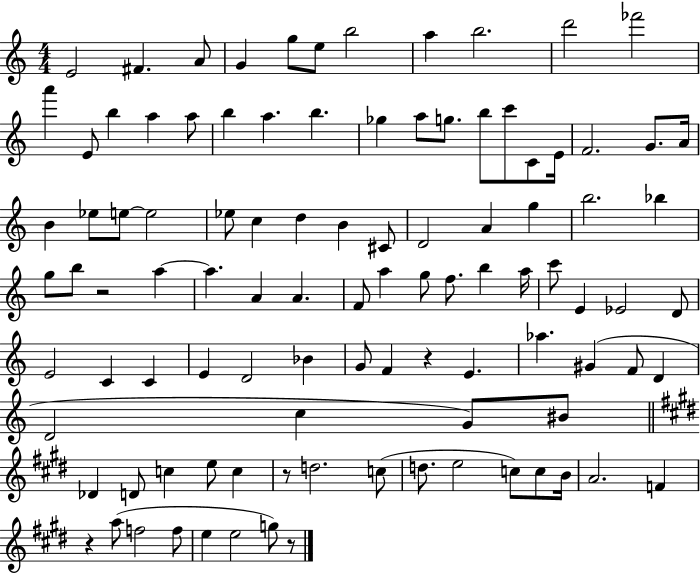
X:1
T:
M:4/4
L:1/8
K:C
E4 ^F3 A | G2 g e b4 | a2 b6 | d'4 _f'4 |
a'2 E b2 a2 a | b2 a3 b3 | _g2 a =g3/2 b c' C E/2 | F6 G3/2 A/2 |
B2 _e =e- =e4 | _e c2 d2 B2 ^C | D4 A2 g2 | b6 _b2 |
g b z4 a2- | a3 A2 A3 | F a2 g f3/2 b2 a/2 | c' E2 _E4 D |
E4 C2 C2 | E2 D4 _B2 | G F2 z2 E3 | _a3 (^G2 F D2 |
D4 c2 G) ^B ||
K:E
_D2 =D =c2 e =c2 | z =d6 (=c | =d3/2 e4 =c) =c B/2 | A6 =F2 |
z2 (a =f4 =f | e2 e4 =g) z |]